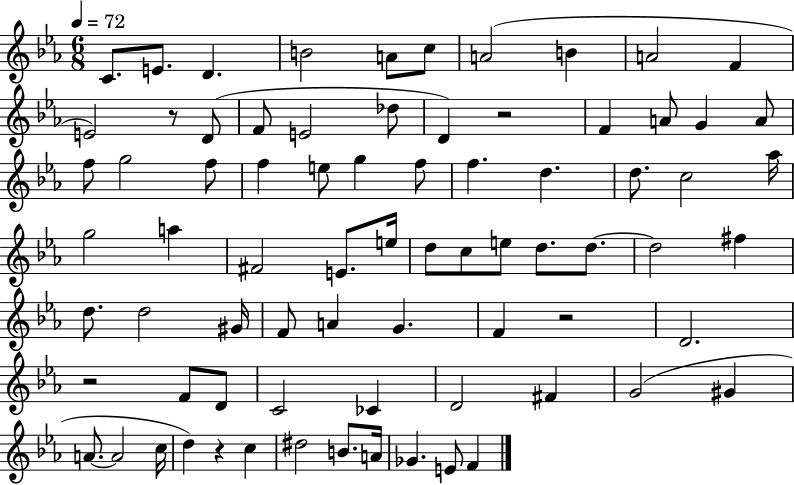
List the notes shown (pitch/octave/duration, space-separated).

C4/e. E4/e. D4/q. B4/h A4/e C5/e A4/h B4/q A4/h F4/q E4/h R/e D4/e F4/e E4/h Db5/e D4/q R/h F4/q A4/e G4/q A4/e F5/e G5/h F5/e F5/q E5/e G5/q F5/e F5/q. D5/q. D5/e. C5/h Ab5/s G5/h A5/q F#4/h E4/e. E5/s D5/e C5/e E5/e D5/e. D5/e. D5/h F#5/q D5/e. D5/h G#4/s F4/e A4/q G4/q. F4/q R/h D4/h. R/h F4/e D4/e C4/h Cb4/q D4/h F#4/q G4/h G#4/q A4/e. A4/h C5/s D5/q R/q C5/q D#5/h B4/e. A4/s Gb4/q. E4/e F4/q